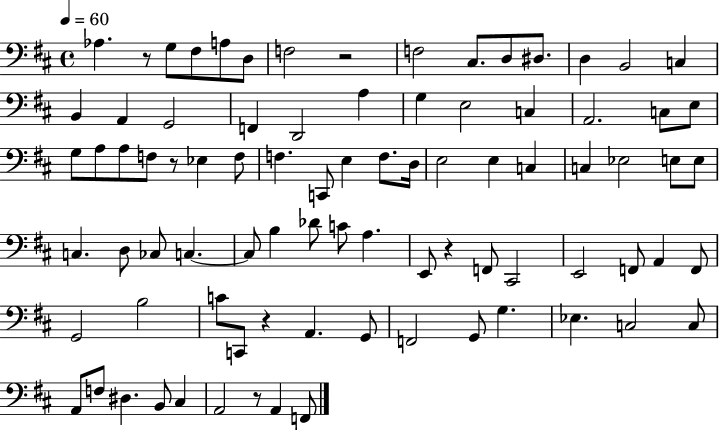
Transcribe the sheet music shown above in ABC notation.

X:1
T:
M:C
L:1/8
Q:1/4=60
K:D clef=bass
_A,3 z G, F, =A, D, | =F,4 z4 | =F,4 C,3/2 D, ^D,3/2 | D,2 B,,4 =C,2 |
B,,2 A,,2 G,,4 | =F,,2 D,,4 A,2 | G,2 E,4 =C,2 | A,,6 =C, E, |
G, A, A, =F, z _E,2 =F, | =F,3 =C,, E,2 =F,3/2 D,/2 | E,4 E,2 =C,2 | =C,2 _E,4 =E, =E, |
=C,3 D, _C, =C,3- | =C, B,2 _D =C A,3 | E,, z2 =F,, C,,4 | E,,4 =F,, A,,2 =F,, |
G,,4 B,4 | =C =C,, z2 A,,3 G,, | =F,,4 G,, G,3 | _E,3 =C,4 =C, |
A,, =F, ^D,3 B,, C,2 | A,,4 z A,,2 =F,, |]